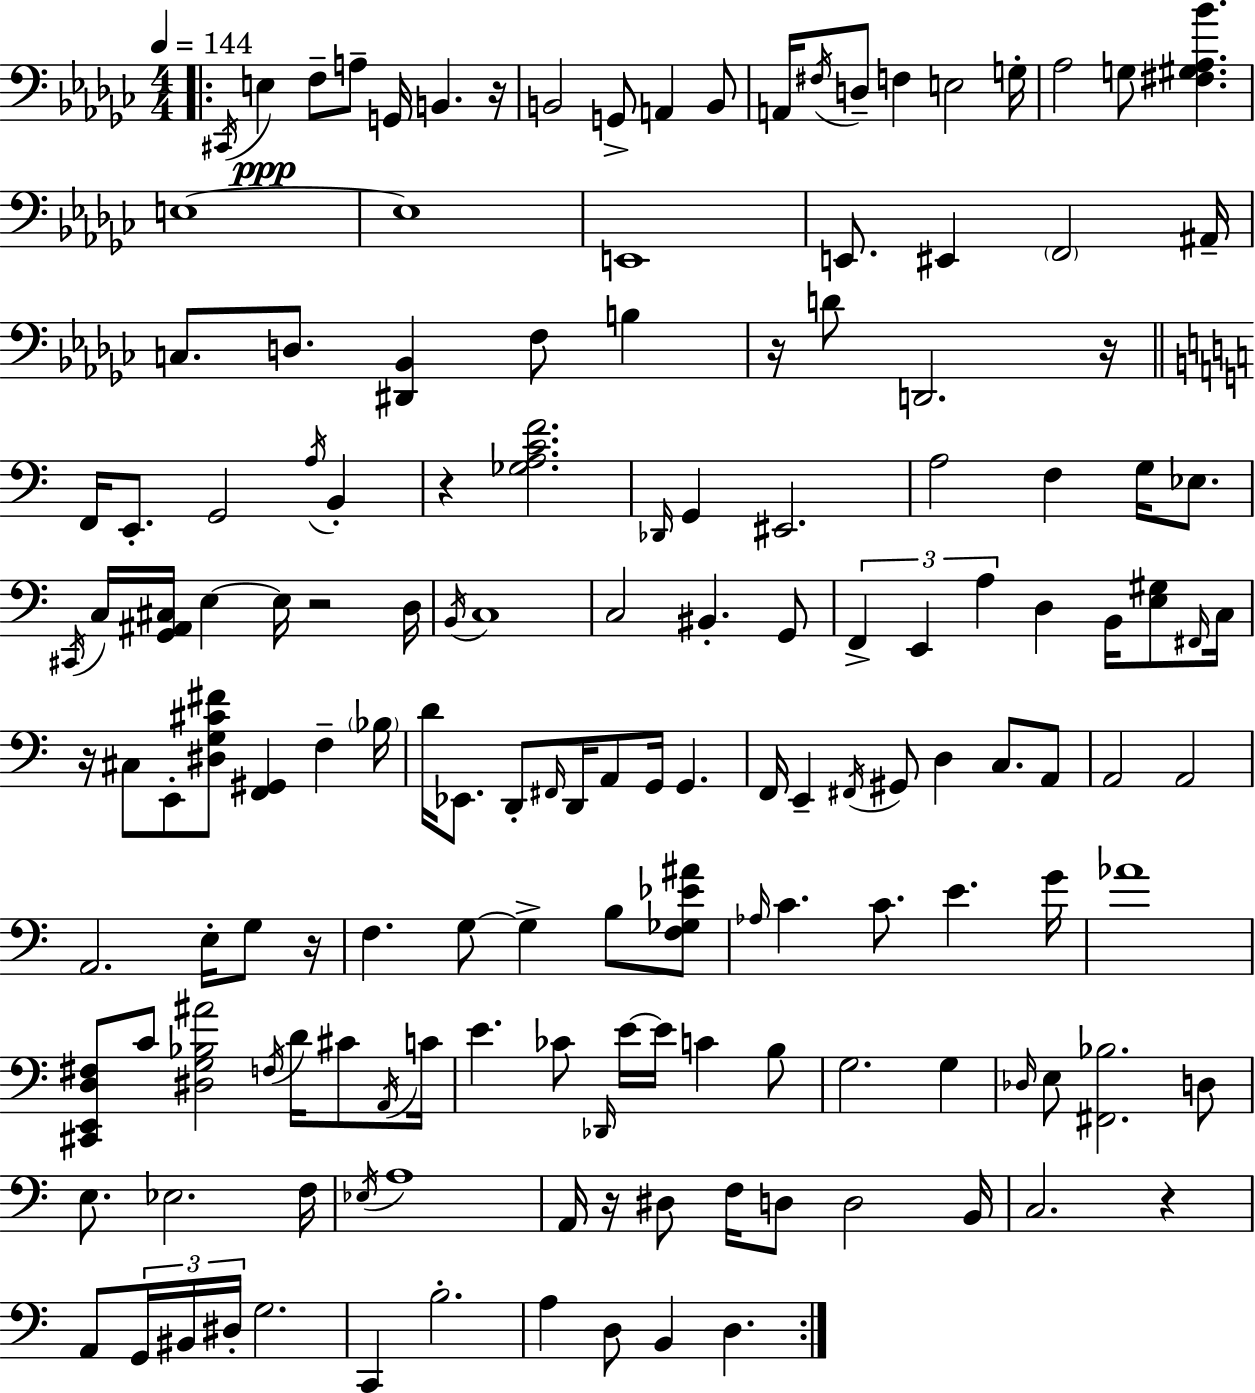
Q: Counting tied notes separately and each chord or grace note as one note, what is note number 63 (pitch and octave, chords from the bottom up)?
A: [E3,G#3]